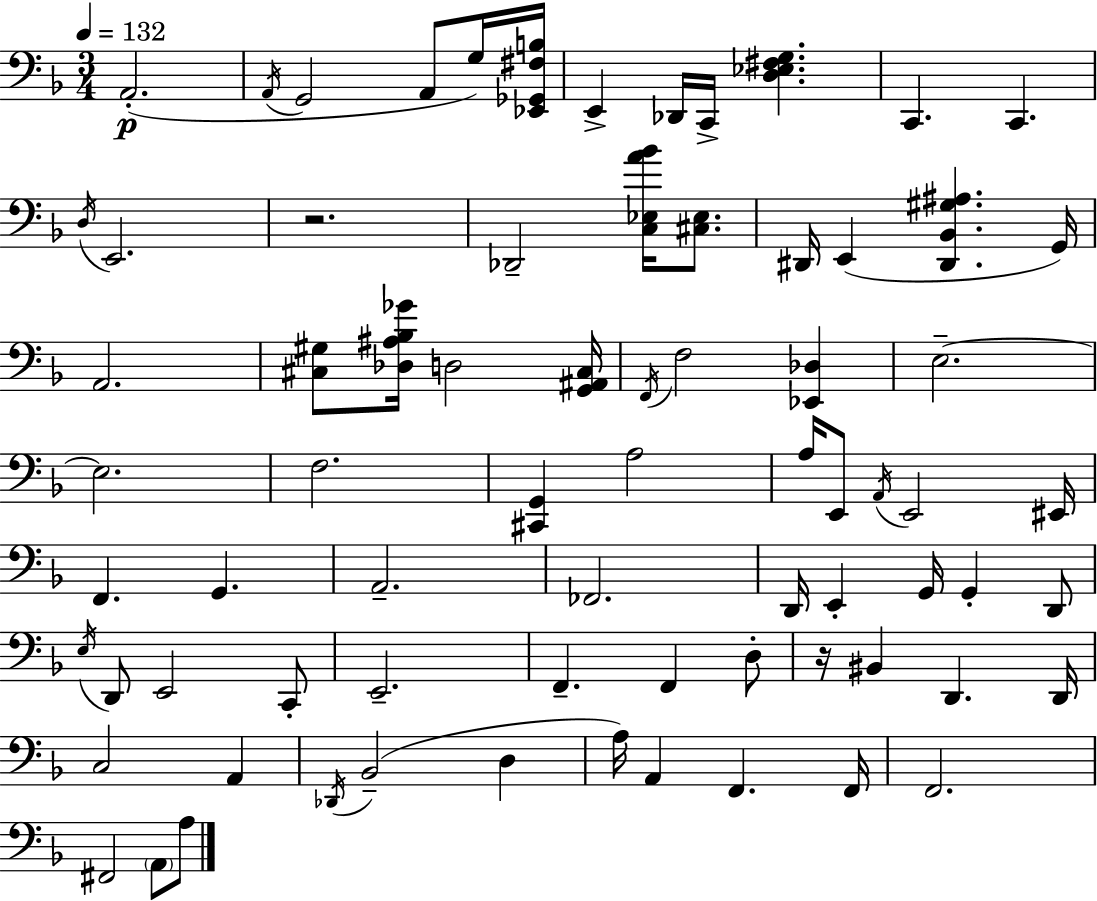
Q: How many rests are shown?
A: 2